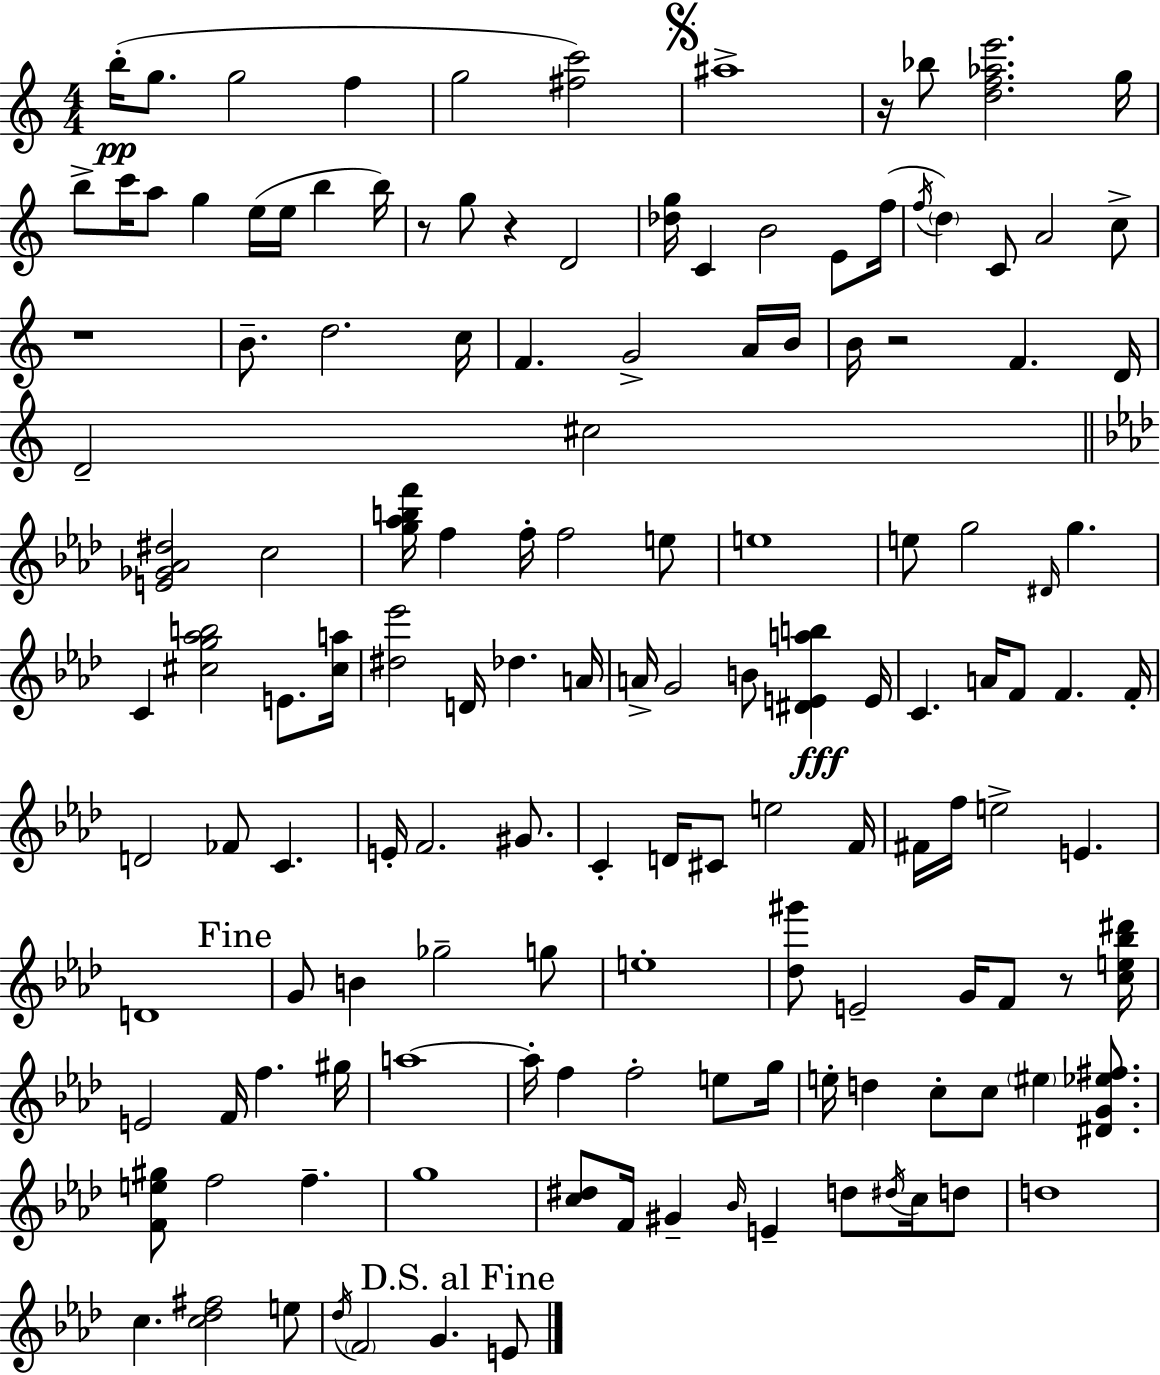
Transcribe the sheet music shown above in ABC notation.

X:1
T:
M:4/4
L:1/8
K:C
(!pp!.b/2 g3/2 g4 f2 | g4 [^fc']4) !segno!| !accent!^a8 | z/2 _b [df_ae']6 g/2 |
!accent!b c'/2 a g2 (e/2 e/2 b2 b/2) | z g z2 D4 | [_dg]/2 C2 B4 E (f/2 | {/f/2} d2) C A4 !accent!c |
z8 | !tenuto!B3/2 d6 c/2 | F3 !accent!G4 A/2 B/2 | B/2 z4 F3 D/2 |
!tenuto!D4 ^c4 ||
K:Fm
[=E_GA^d]4 c4 | [ga=bf']/2 f2 .f/2 f4 =e | =e8 | =e g4 {^D/2} g3 |
C2 [^cga=b]4 =E3/2 [^c=a]/2 | [^de']4 =D/2 _d3 =A/2 | !accent!=A/2 G4 =B !fff![^D=E=a=b]2 =E/2 | C3 =A/2 F F3 .F/2 |
=D4 _F C3 | .=E/2 F6 ^G3/2 | .C2 =D/2 ^C =e4 F/2 | ^F/2 =f/2 !accent!=e4 =E3 |
=D8 "^Fine"| G =B2 !tenuto!_g4 =g | .=e8 | [d^g'] !tenuto!=E4 =G/2 F z [c=eb^d']/2 |
=E4 F/2 f3 ^g/2 | =a8- | .=a/2 f2 .f4 =e g/2 | .=e/2 =d2 .c c ^e2 [^DG_e^f]3/2 |
[F=e^g] f4 !tenuto!f3 | g8 | [c^d] F/2 !tenuto!^G2 {B/2} !tenuto!=E2 =d {/^d/2} c/2 =d | =d8 |
c3 [cd^f]4 =e | {/d/2} F4 G3 =E "^D.S. al Fine"|]